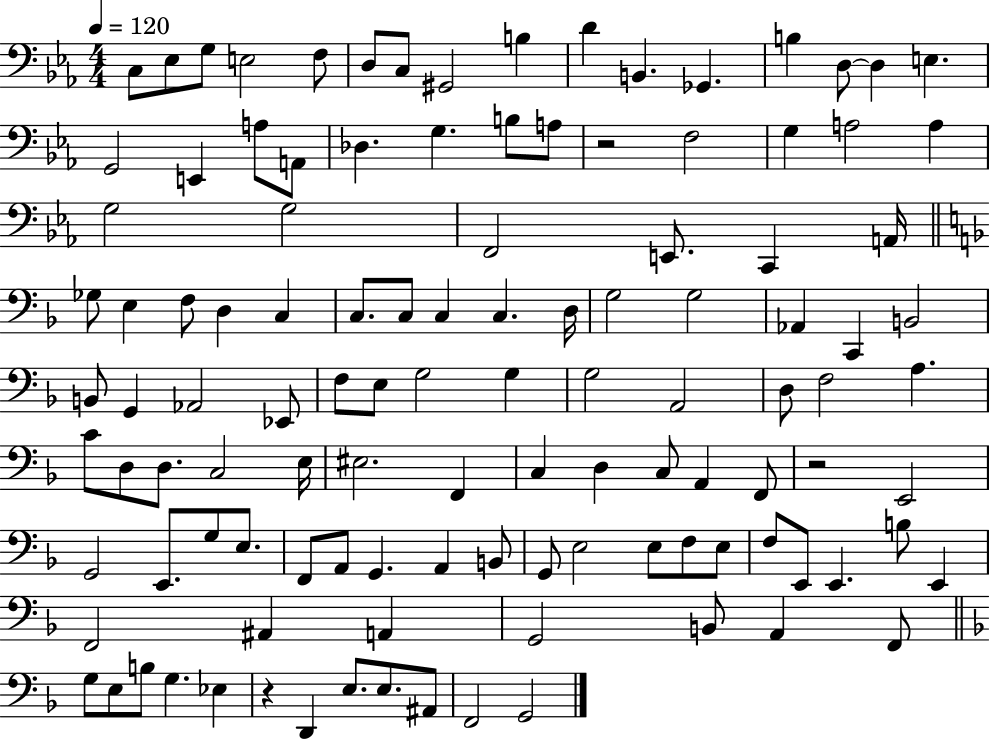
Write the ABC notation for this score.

X:1
T:
M:4/4
L:1/8
Q:1/4=120
K:Eb clef=bass
C, E, G, =E,4 F, | D, C, ^G,,4 =B,2 | D2 =B,,3 _G,,3 | =B,2 D,- D,2 =E,3 |
G,,4 =E,,2 =A, =A,, | _D,3 G,3 =B, =A, | z4 F,4 | G,2 =A,4 =A,2 |
G,4 G,4 | F,,4 =E,,3/2 C,,2 =A,,/2 ||
K:F clef=bass
_G, E,2 F, D,2 C,2 | C,3/2 C, C,2 C,3 D,/2 | G,4 G,4 | _A,,2 C,,2 =B,,4 |
=B,, G,,2 _A,,4 _E,, | F, E, G,4 G,2 | G,4 A,,4 | D, F,4 A,3 |
C D, D,3/2 C,4 E,/2 | ^E,6 F,,2 | C,2 D,2 C, A,,2 F,, | z4 E,,4 |
G,,4 E,,3/2 G, E,3/2 | F,, A,, G,,3 A,,2 =B,, | G,, E,4 E, F, E, | F, E,, E,,3 =B, E,,2 |
F,,4 ^A,,2 =A,,2 | G,,4 =B,, A,,2 F,, ||
K:F clef=bass
G, E, =B, G,3 _E,2 | z2 D,,2 E,3/2 E,3/2 ^A,, | F,,4 G,,4 |]